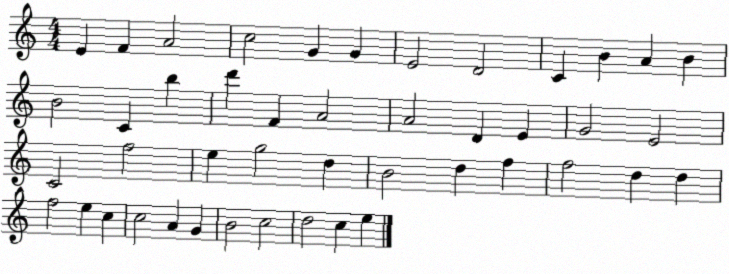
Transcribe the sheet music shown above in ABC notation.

X:1
T:
M:4/4
L:1/8
K:C
E2 F2 A4 | c4 G2 G2 | E4 D4 | C2 B2 A2 B2 |
B4 C2 b2 | d'2 F2 A4 | A4 D2 E2 | G4 E4 |
C4 f4 | e2 g4 d2 | B4 d2 f2 | f4 d2 d2 |
f4 e2 c2 | c4 A2 G2 | B4 c4 | d4 c2 e2 |]